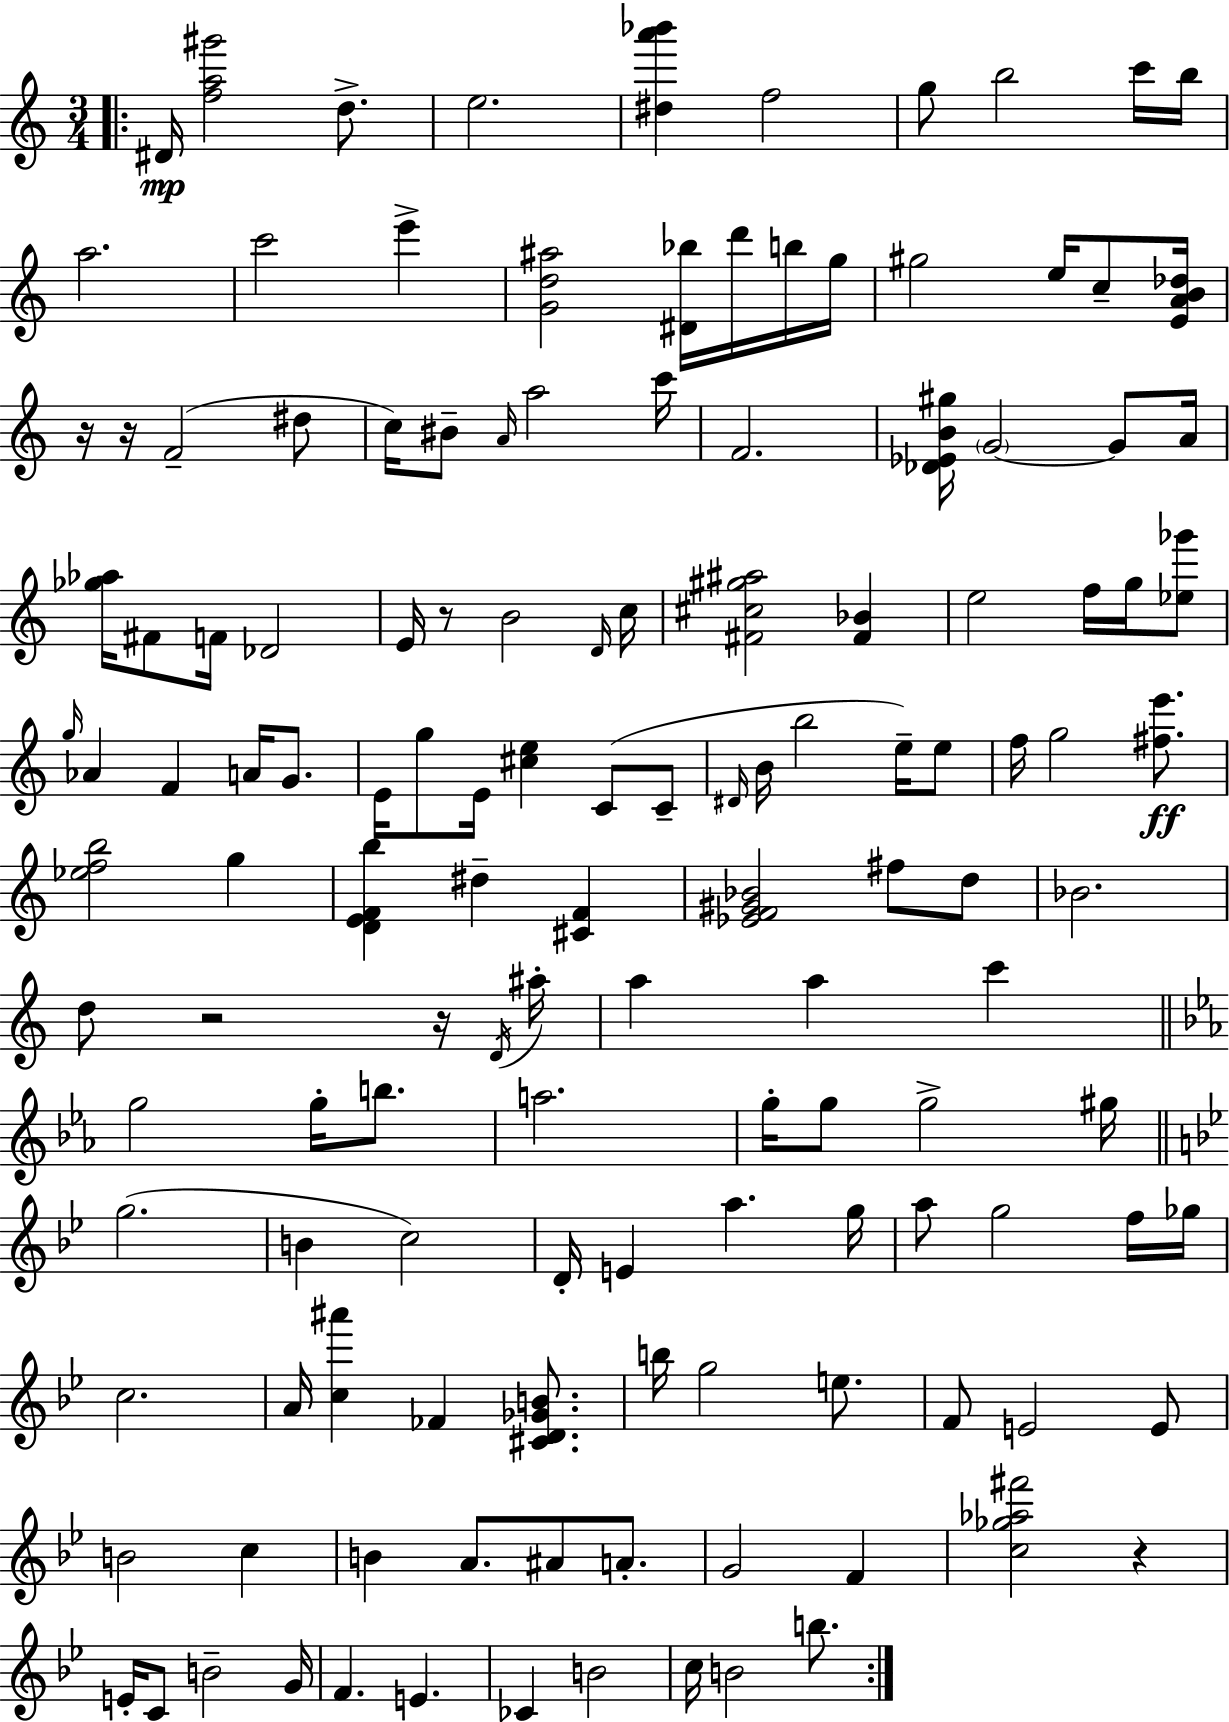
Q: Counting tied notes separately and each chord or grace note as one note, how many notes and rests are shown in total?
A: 138